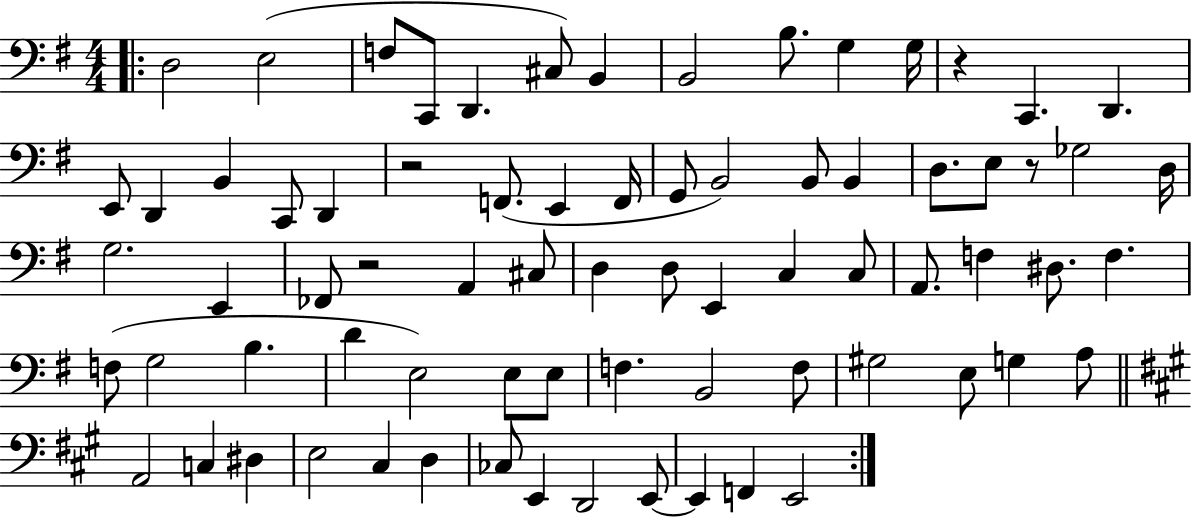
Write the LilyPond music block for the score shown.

{
  \clef bass
  \numericTimeSignature
  \time 4/4
  \key g \major
  \repeat volta 2 { \bar ".|:" d2 e2( | f8 c,8 d,4. cis8) b,4 | b,2 b8. g4 g16 | r4 c,4. d,4. | \break e,8 d,4 b,4 c,8 d,4 | r2 f,8.( e,4 f,16 | g,8 b,2) b,8 b,4 | d8. e8 r8 ges2 d16 | \break g2. e,4 | fes,8 r2 a,4 cis8 | d4 d8 e,4 c4 c8 | a,8. f4 dis8. f4. | \break f8( g2 b4. | d'4 e2) e8 e8 | f4. b,2 f8 | gis2 e8 g4 a8 | \break \bar "||" \break \key a \major a,2 c4 dis4 | e2 cis4 d4 | ces8 e,4 d,2 e,8~ | e,4 f,4 e,2 | \break }
}